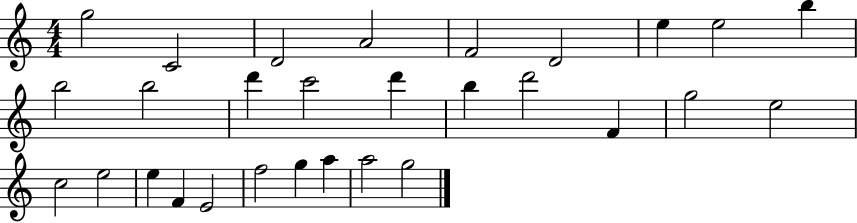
{
  \clef treble
  \numericTimeSignature
  \time 4/4
  \key c \major
  g''2 c'2 | d'2 a'2 | f'2 d'2 | e''4 e''2 b''4 | \break b''2 b''2 | d'''4 c'''2 d'''4 | b''4 d'''2 f'4 | g''2 e''2 | \break c''2 e''2 | e''4 f'4 e'2 | f''2 g''4 a''4 | a''2 g''2 | \break \bar "|."
}